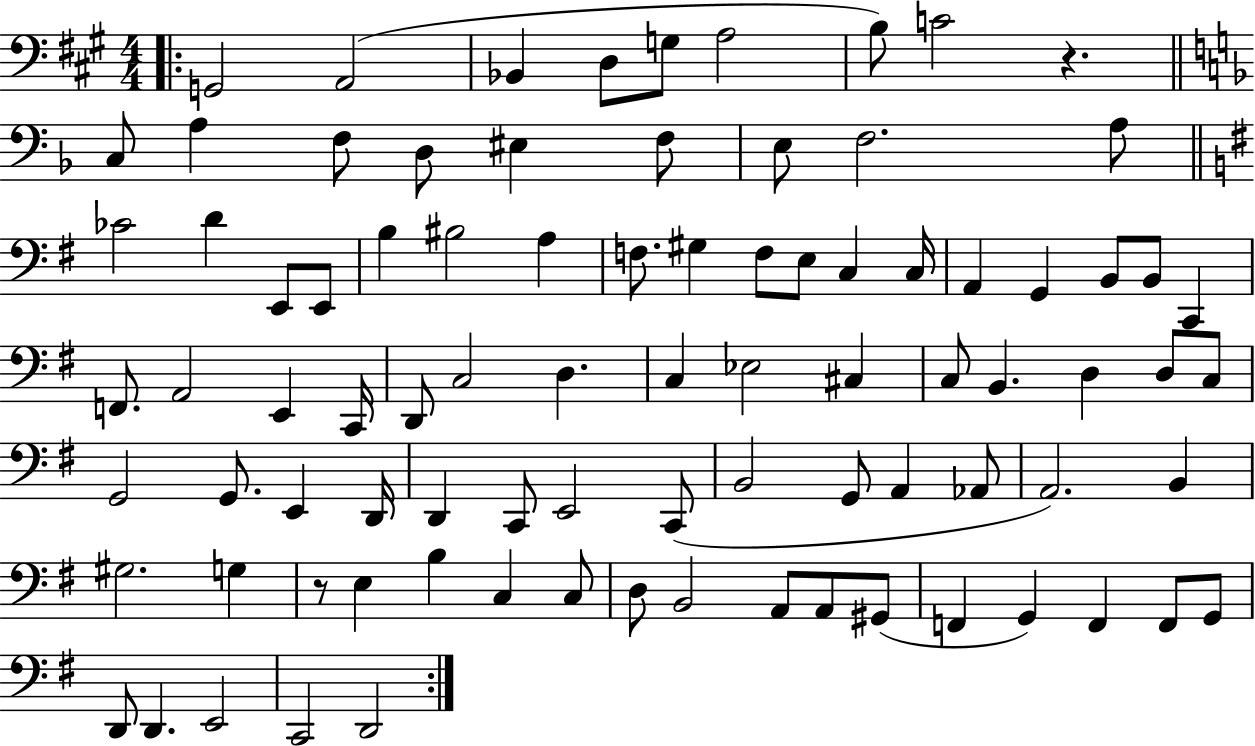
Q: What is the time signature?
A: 4/4